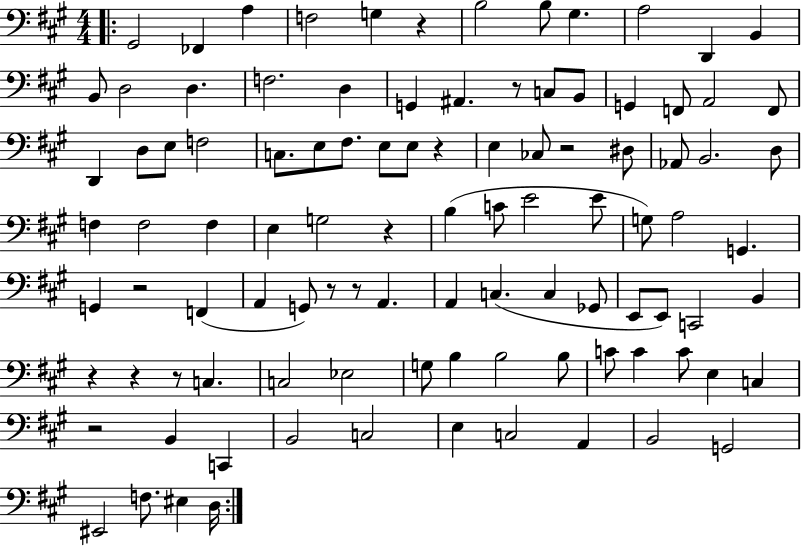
{
  \clef bass
  \numericTimeSignature
  \time 4/4
  \key a \major
  \repeat volta 2 { \bar ".|:" gis,2 fes,4 a4 | f2 g4 r4 | b2 b8 gis4. | a2 d,4 b,4 | \break b,8 d2 d4. | f2. d4 | g,4 ais,4. r8 c8 b,8 | g,4 f,8 a,2 f,8 | \break d,4 d8 e8 f2 | c8. e8 fis8. e8 e8 r4 | e4 ces8 r2 dis8 | aes,8 b,2. d8 | \break f4 f2 f4 | e4 g2 r4 | b4( c'8 e'2 e'8 | g8) a2 g,4. | \break g,4 r2 f,4( | a,4 g,8) r8 r8 a,4. | a,4 c4.( c4 ges,8 | e,8 e,8) c,2 b,4 | \break r4 r4 r8 c4. | c2 ees2 | g8 b4 b2 b8 | c'8 c'4 c'8 e4 c4 | \break r2 b,4 c,4 | b,2 c2 | e4 c2 a,4 | b,2 g,2 | \break eis,2 f8. eis4 d16 | }
}